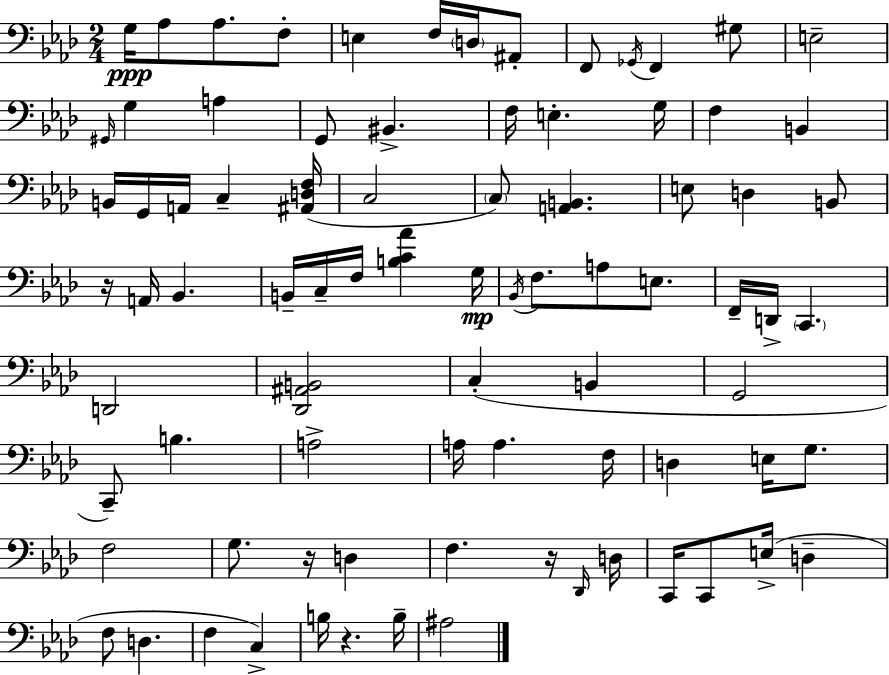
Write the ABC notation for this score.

X:1
T:
M:2/4
L:1/8
K:Ab clef=bass
!ppp!G,/2 A, A,3/2 .F, | =E,2 F,/2 =D,/2 .^A,, | F,, {/_G,,/2} F,,2 ^G, | !tenuto!=E,4 |
{^G,,/2} =G,2 =A,2 | G,, !accent!^B,,3 | F,/2 .=E,3 G,/2 | F,2 =B,,2 |
=B,,/2 G,,/2 =A,,/2 !tenuto!C,2 ([^A,,=D,F,]/2 | C,4 | C,) [=A,,=B,,]3 | =E, =D,2 =B,, |
z/2 =A,,/2 B,,3 | !tenuto!=B,,/2 !tenuto!C,/2 F,/2 [=B,CA]2 !mp!G,/2 | {/B,,/2} F,3/2 =A, =E,3/2 | !tenuto!F,,/2 !accent!=D,,/2 C,,3 |
=D,,4 | [D,,^A,,=B,,]4 | (.C,2 =B,,2 | G,,4 |
!tenuto!C,,) =B,3 | !accent!=A,4 | =A,/2 =A,3 F,/2 | =D,2 =E,/2 G,3/2 |
F,4 | G,3/2 z/2 =D,2 | F,3 z/2 {D,,/2} =D,/2 | C,,/2 C,, (!accent!=E,/2 !tenuto!=D,2 |
F, =D,3 | F,2 !accent!C,2) | =B,/2 z3 !tenuto!=B,/2 | ^A,4 |]